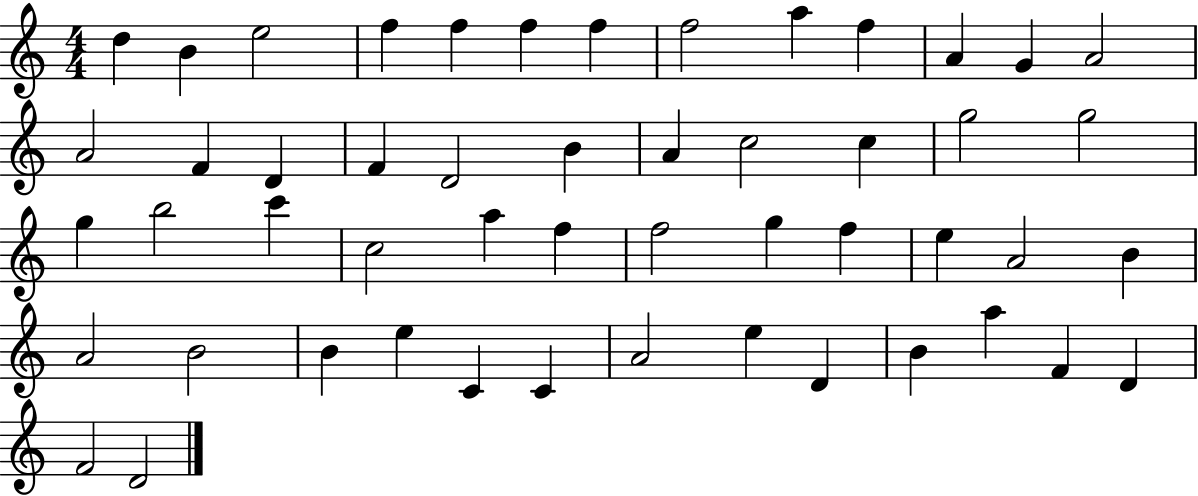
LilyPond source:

{
  \clef treble
  \numericTimeSignature
  \time 4/4
  \key c \major
  d''4 b'4 e''2 | f''4 f''4 f''4 f''4 | f''2 a''4 f''4 | a'4 g'4 a'2 | \break a'2 f'4 d'4 | f'4 d'2 b'4 | a'4 c''2 c''4 | g''2 g''2 | \break g''4 b''2 c'''4 | c''2 a''4 f''4 | f''2 g''4 f''4 | e''4 a'2 b'4 | \break a'2 b'2 | b'4 e''4 c'4 c'4 | a'2 e''4 d'4 | b'4 a''4 f'4 d'4 | \break f'2 d'2 | \bar "|."
}